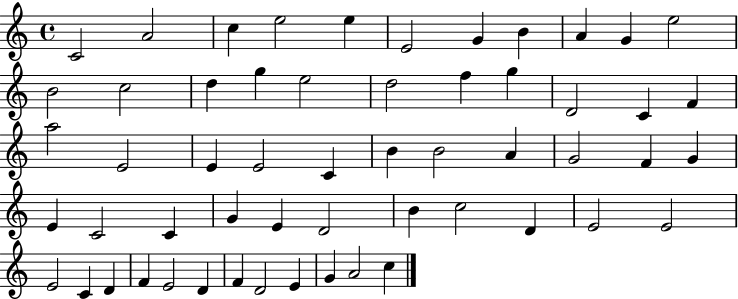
C4/h A4/h C5/q E5/h E5/q E4/h G4/q B4/q A4/q G4/q E5/h B4/h C5/h D5/q G5/q E5/h D5/h F5/q G5/q D4/h C4/q F4/q A5/h E4/h E4/q E4/h C4/q B4/q B4/h A4/q G4/h F4/q G4/q E4/q C4/h C4/q G4/q E4/q D4/h B4/q C5/h D4/q E4/h E4/h E4/h C4/q D4/q F4/q E4/h D4/q F4/q D4/h E4/q G4/q A4/h C5/q